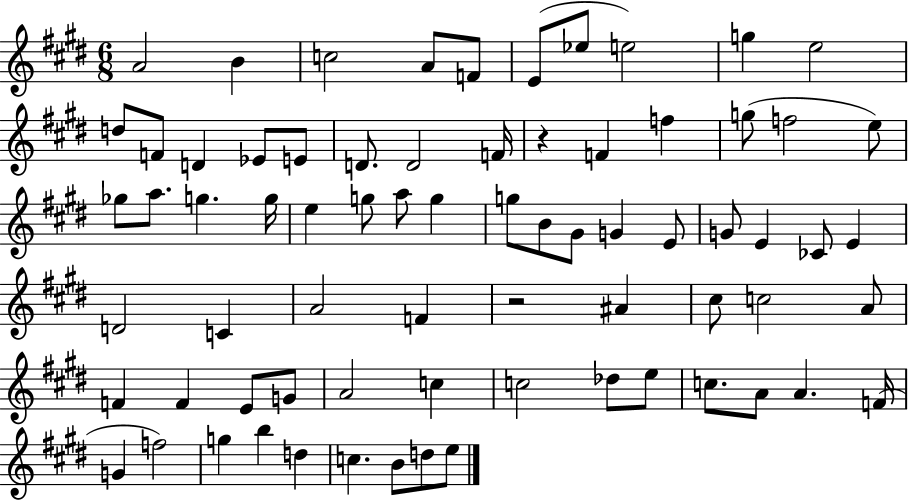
X:1
T:
M:6/8
L:1/8
K:E
A4 B2 | =c4 A =F | (E _e =e4) | =g2 e4 |
=d =F =D2 _E =E | =D3/2 =D4 =F/2 | z2 =F2 =f2 | (=g =f4 e) |
_g a3/2 =g3 =g/2 | e2 =g a =g2 | =g B ^G =G2 E | =G E2 _C E2 |
=D4 =C2 | A4 =F2 | z4 ^A2 | c =c4 A |
=F2 =F2 E =G | A4 =c2 | =c4 _d e | =c3/2 A A3 (=F/2 |
=G2 =f4) | =g2 b2 =d2 | =c3 B =d e |]